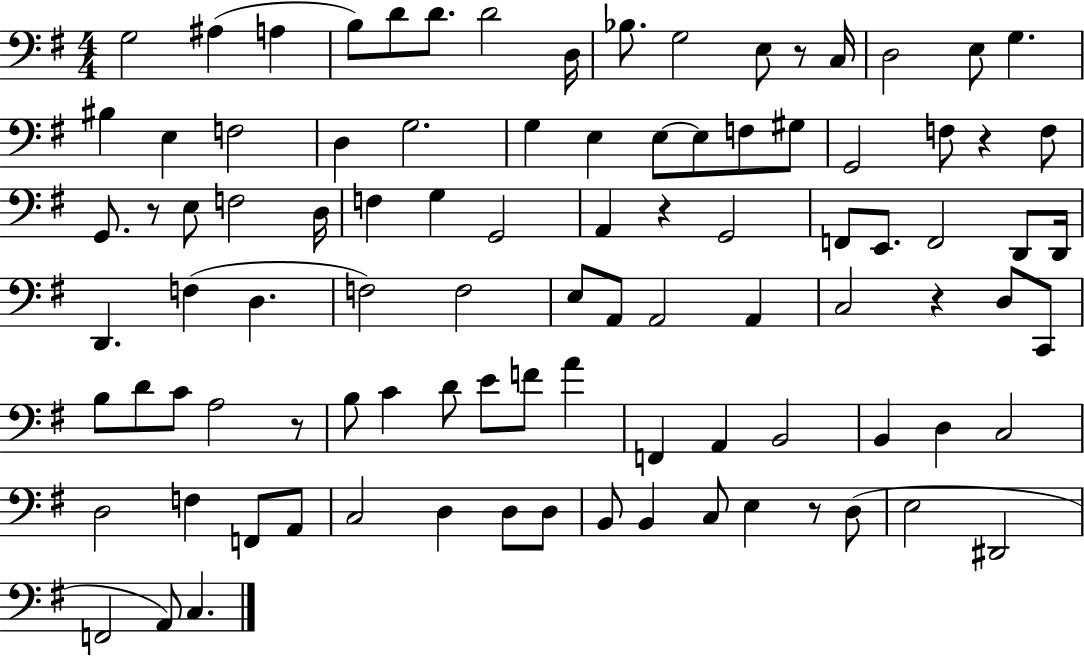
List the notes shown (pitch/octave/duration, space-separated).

G3/h A#3/q A3/q B3/e D4/e D4/e. D4/h D3/s Bb3/e. G3/h E3/e R/e C3/s D3/h E3/e G3/q. B#3/q E3/q F3/h D3/q G3/h. G3/q E3/q E3/e E3/e F3/e G#3/e G2/h F3/e R/q F3/e G2/e. R/e E3/e F3/h D3/s F3/q G3/q G2/h A2/q R/q G2/h F2/e E2/e. F2/h D2/e D2/s D2/q. F3/q D3/q. F3/h F3/h E3/e A2/e A2/h A2/q C3/h R/q D3/e C2/e B3/e D4/e C4/e A3/h R/e B3/e C4/q D4/e E4/e F4/e A4/q F2/q A2/q B2/h B2/q D3/q C3/h D3/h F3/q F2/e A2/e C3/h D3/q D3/e D3/e B2/e B2/q C3/e E3/q R/e D3/e E3/h D#2/h F2/h A2/e C3/q.